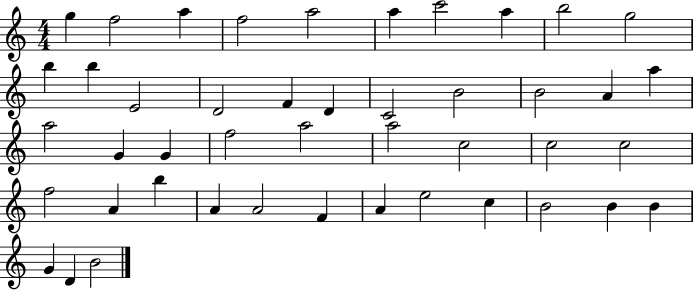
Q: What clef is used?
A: treble